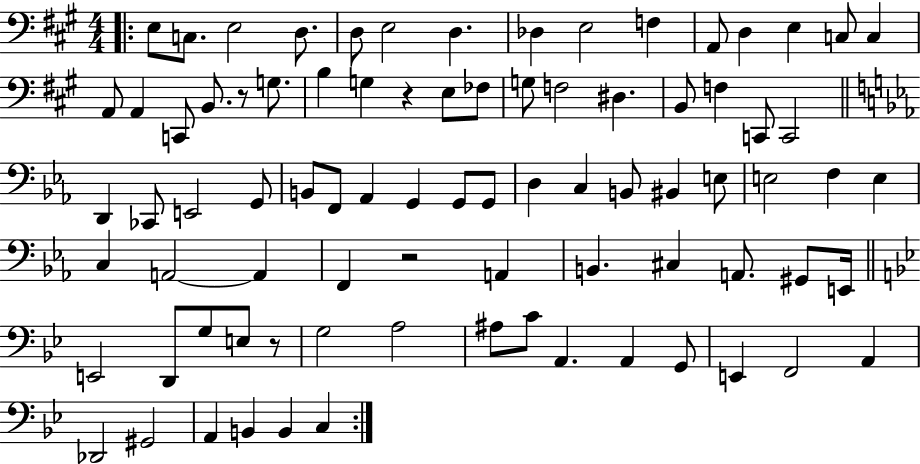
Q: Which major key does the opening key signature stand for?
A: A major